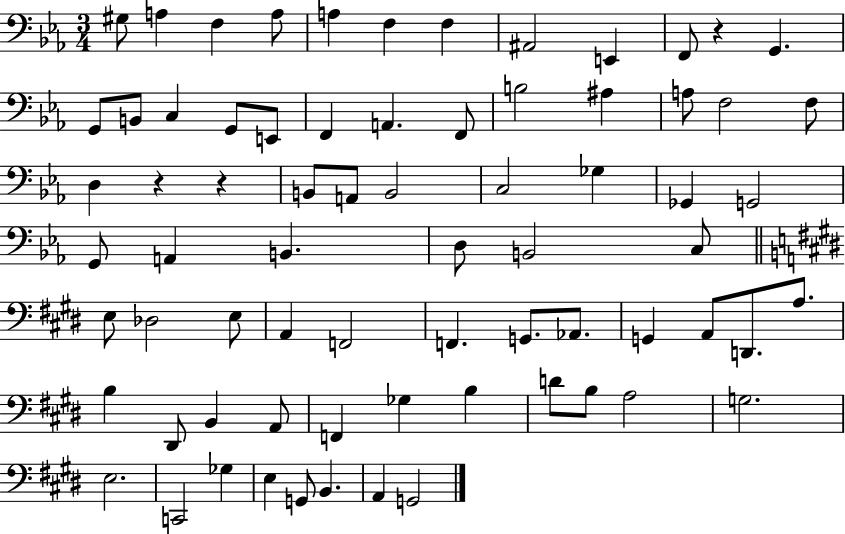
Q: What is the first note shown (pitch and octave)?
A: G#3